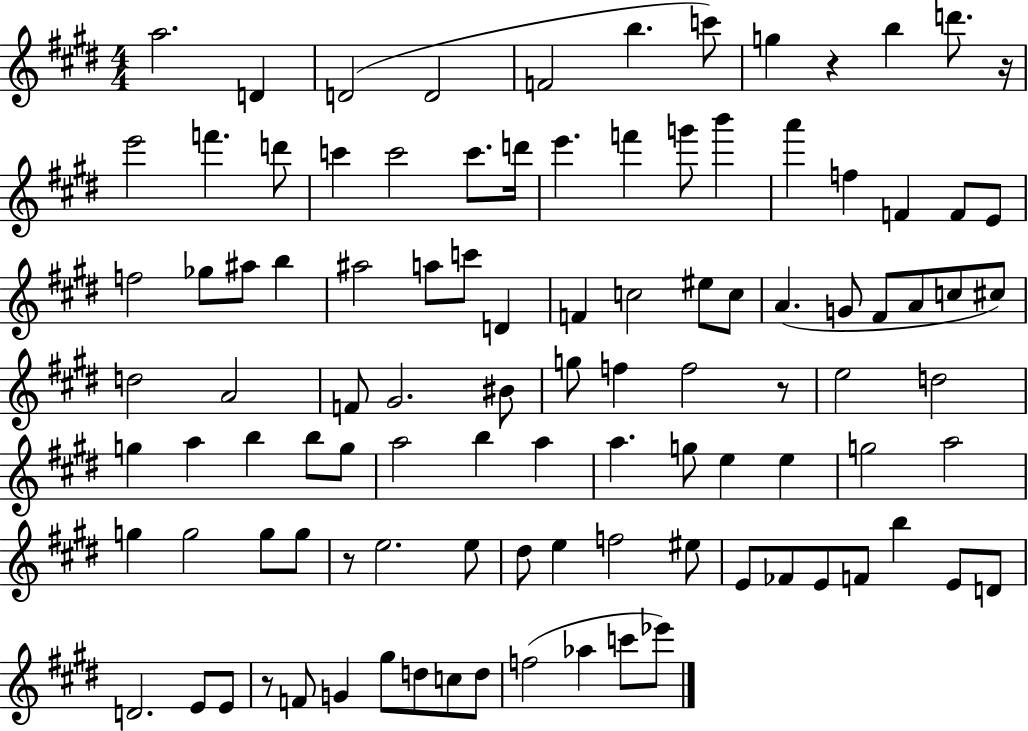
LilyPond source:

{
  \clef treble
  \numericTimeSignature
  \time 4/4
  \key e \major
  a''2. d'4 | d'2( d'2 | f'2 b''4. c'''8) | g''4 r4 b''4 d'''8. r16 | \break e'''2 f'''4. d'''8 | c'''4 c'''2 c'''8. d'''16 | e'''4. f'''4 g'''8 b'''4 | a'''4 f''4 f'4 f'8 e'8 | \break f''2 ges''8 ais''8 b''4 | ais''2 a''8 c'''8 d'4 | f'4 c''2 eis''8 c''8 | a'4.( g'8 fis'8 a'8 c''8 cis''8) | \break d''2 a'2 | f'8 gis'2. bis'8 | g''8 f''4 f''2 r8 | e''2 d''2 | \break g''4 a''4 b''4 b''8 g''8 | a''2 b''4 a''4 | a''4. g''8 e''4 e''4 | g''2 a''2 | \break g''4 g''2 g''8 g''8 | r8 e''2. e''8 | dis''8 e''4 f''2 eis''8 | e'8 fes'8 e'8 f'8 b''4 e'8 d'8 | \break d'2. e'8 e'8 | r8 f'8 g'4 gis''8 d''8 c''8 d''8 | f''2( aes''4 c'''8 ees'''8) | \bar "|."
}